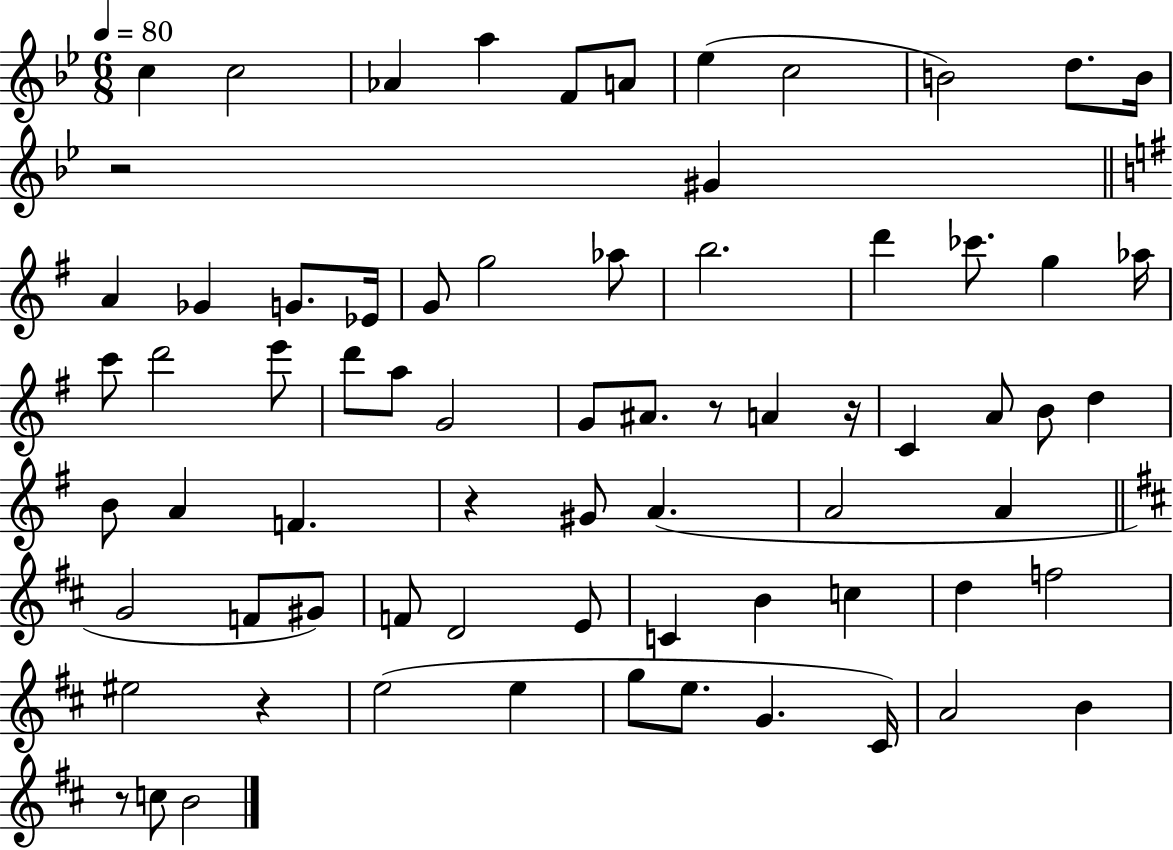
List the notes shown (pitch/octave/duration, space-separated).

C5/q C5/h Ab4/q A5/q F4/e A4/e Eb5/q C5/h B4/h D5/e. B4/s R/h G#4/q A4/q Gb4/q G4/e. Eb4/s G4/e G5/h Ab5/e B5/h. D6/q Cb6/e. G5/q Ab5/s C6/e D6/h E6/e D6/e A5/e G4/h G4/e A#4/e. R/e A4/q R/s C4/q A4/e B4/e D5/q B4/e A4/q F4/q. R/q G#4/e A4/q. A4/h A4/q G4/h F4/e G#4/e F4/e D4/h E4/e C4/q B4/q C5/q D5/q F5/h E#5/h R/q E5/h E5/q G5/e E5/e. G4/q. C#4/s A4/h B4/q R/e C5/e B4/h